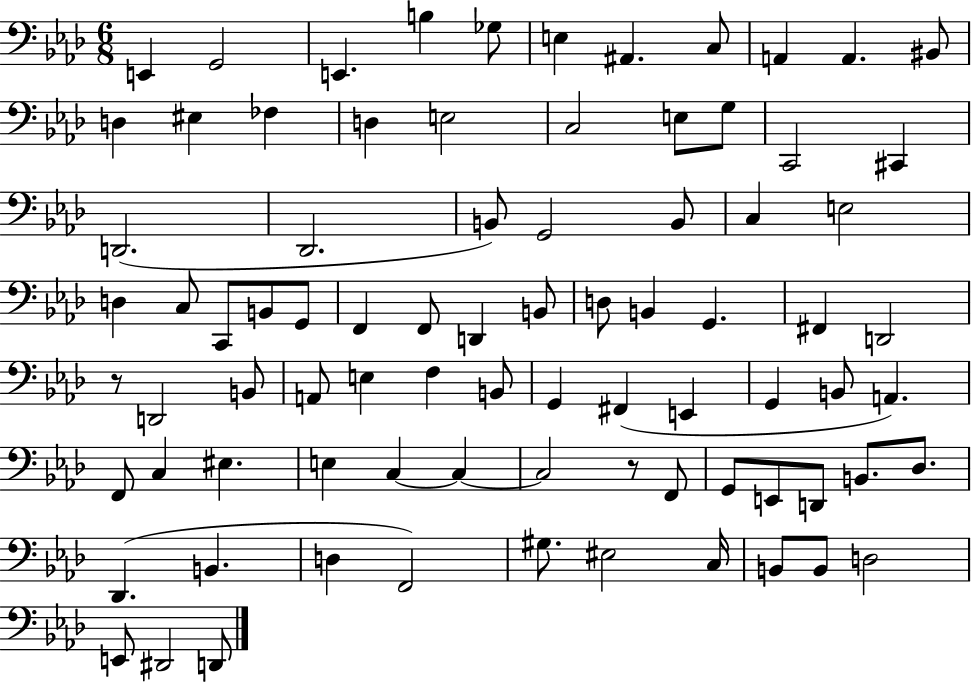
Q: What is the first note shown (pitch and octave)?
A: E2